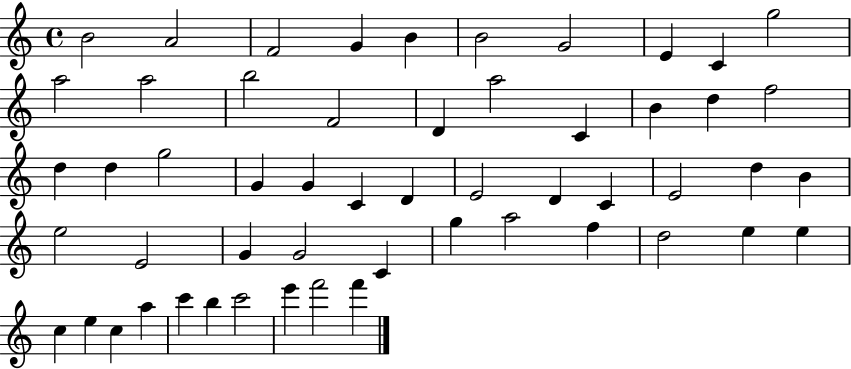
{
  \clef treble
  \time 4/4
  \defaultTimeSignature
  \key c \major
  b'2 a'2 | f'2 g'4 b'4 | b'2 g'2 | e'4 c'4 g''2 | \break a''2 a''2 | b''2 f'2 | d'4 a''2 c'4 | b'4 d''4 f''2 | \break d''4 d''4 g''2 | g'4 g'4 c'4 d'4 | e'2 d'4 c'4 | e'2 d''4 b'4 | \break e''2 e'2 | g'4 g'2 c'4 | g''4 a''2 f''4 | d''2 e''4 e''4 | \break c''4 e''4 c''4 a''4 | c'''4 b''4 c'''2 | e'''4 f'''2 f'''4 | \bar "|."
}